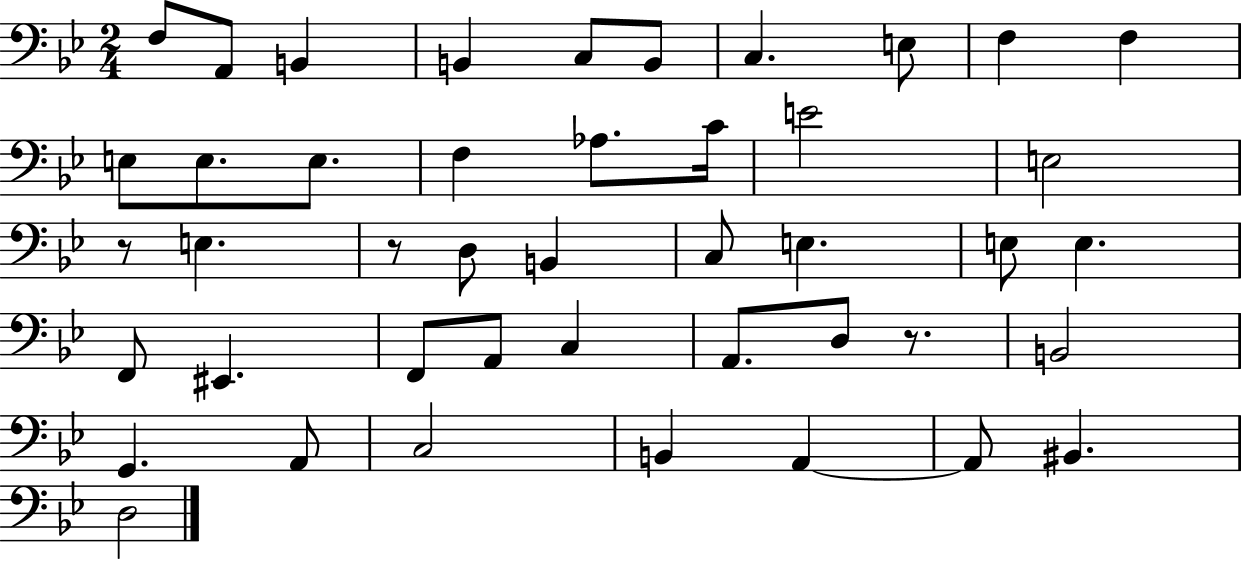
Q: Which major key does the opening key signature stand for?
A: Bb major